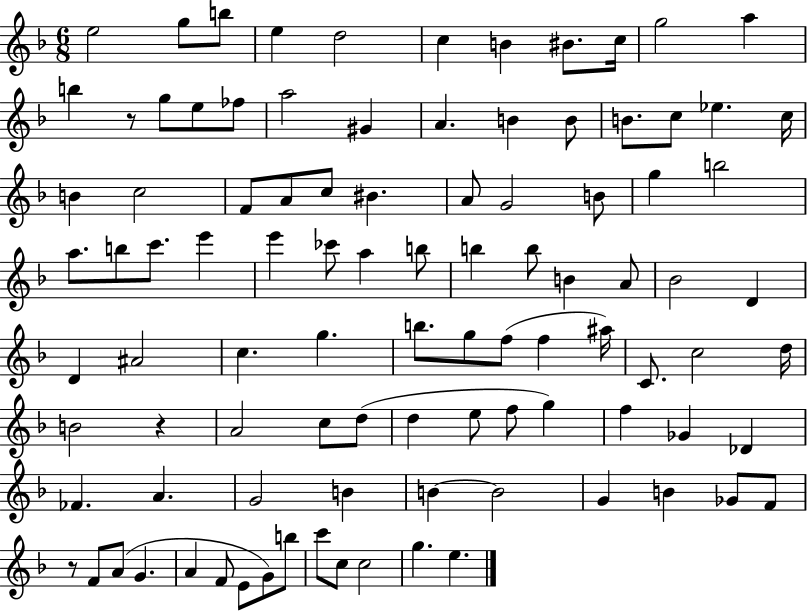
E5/h G5/e B5/e E5/q D5/h C5/q B4/q B#4/e. C5/s G5/h A5/q B5/q R/e G5/e E5/e Fb5/e A5/h G#4/q A4/q. B4/q B4/e B4/e. C5/e Eb5/q. C5/s B4/q C5/h F4/e A4/e C5/e B#4/q. A4/e G4/h B4/e G5/q B5/h A5/e. B5/e C6/e. E6/q E6/q Cb6/e A5/q B5/e B5/q B5/e B4/q A4/e Bb4/h D4/q D4/q A#4/h C5/q. G5/q. B5/e. G5/e F5/e F5/q A#5/s C4/e. C5/h D5/s B4/h R/q A4/h C5/e D5/e D5/q E5/e F5/e G5/q F5/q Gb4/q Db4/q Fb4/q. A4/q. G4/h B4/q B4/q B4/h G4/q B4/q Gb4/e F4/e R/e F4/e A4/e G4/q. A4/q F4/e E4/e G4/e B5/e C6/e C5/e C5/h G5/q. E5/q.